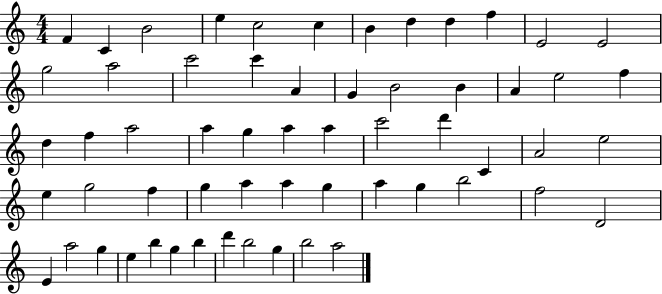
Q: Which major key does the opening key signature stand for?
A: C major